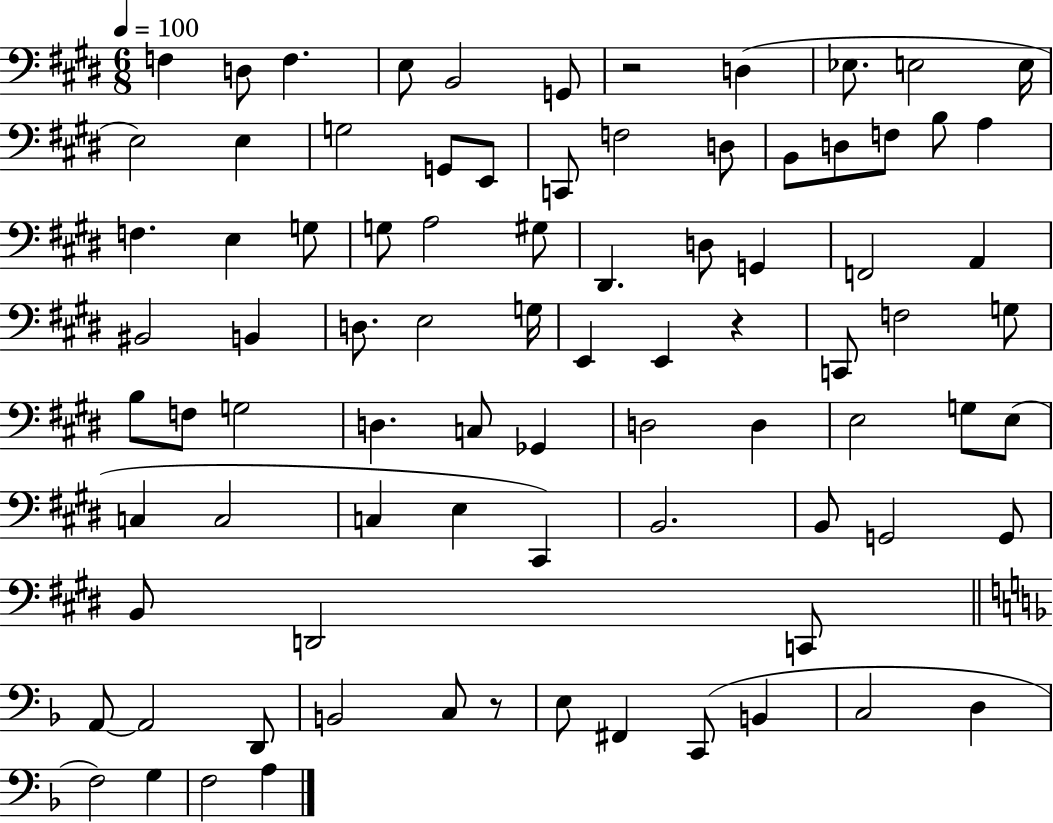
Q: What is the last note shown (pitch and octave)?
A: A3